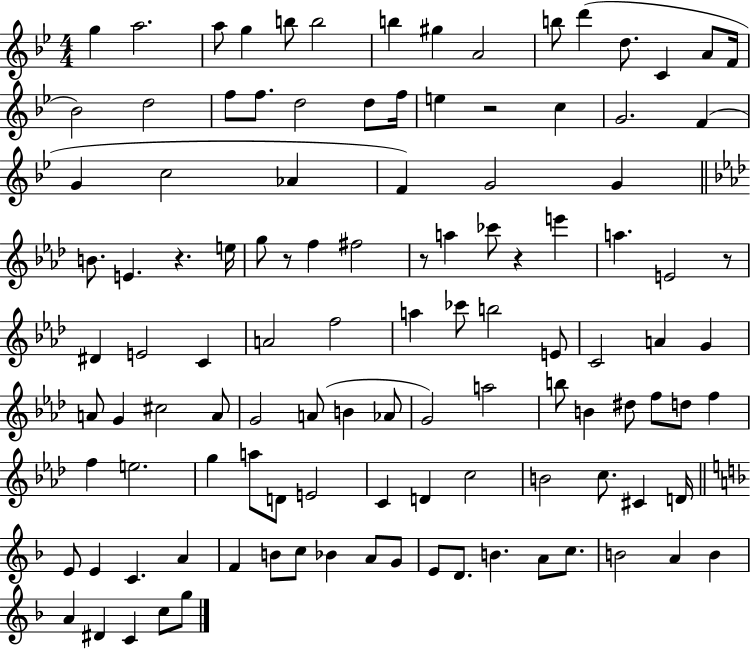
G5/q A5/h. A5/e G5/q B5/e B5/h B5/q G#5/q A4/h B5/e D6/q D5/e. C4/q A4/e F4/s Bb4/h D5/h F5/e F5/e. D5/h D5/e F5/s E5/q R/h C5/q G4/h. F4/q G4/q C5/h Ab4/q F4/q G4/h G4/q B4/e. E4/q. R/q. E5/s G5/e R/e F5/q F#5/h R/e A5/q Cb6/e R/q E6/q A5/q. E4/h R/e D#4/q E4/h C4/q A4/h F5/h A5/q Cb6/e B5/h E4/e C4/h A4/q G4/q A4/e G4/q C#5/h A4/e G4/h A4/e B4/q Ab4/e G4/h A5/h B5/e B4/q D#5/e F5/e D5/e F5/q F5/q E5/h. G5/q A5/e D4/e E4/h C4/q D4/q C5/h B4/h C5/e. C#4/q D4/s E4/e E4/q C4/q. A4/q F4/q B4/e C5/e Bb4/q A4/e G4/e E4/e D4/e. B4/q. A4/e C5/e. B4/h A4/q B4/q A4/q D#4/q C4/q C5/e G5/e